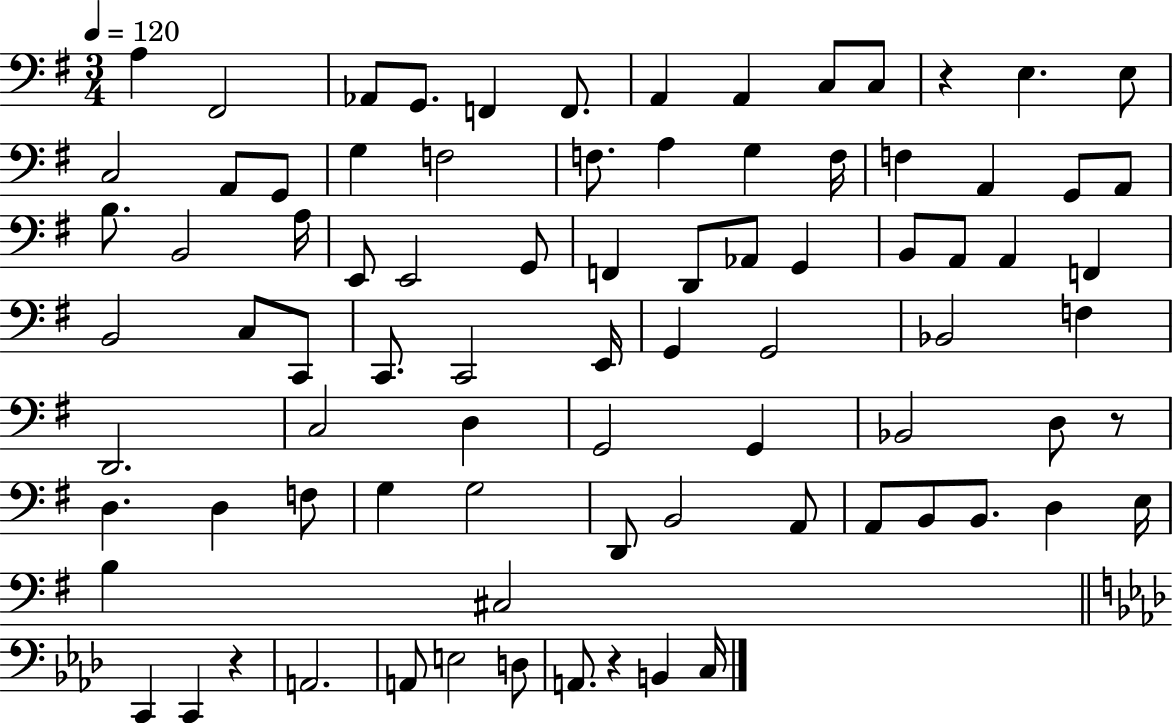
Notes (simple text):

A3/q F#2/h Ab2/e G2/e. F2/q F2/e. A2/q A2/q C3/e C3/e R/q E3/q. E3/e C3/h A2/e G2/e G3/q F3/h F3/e. A3/q G3/q F3/s F3/q A2/q G2/e A2/e B3/e. B2/h A3/s E2/e E2/h G2/e F2/q D2/e Ab2/e G2/q B2/e A2/e A2/q F2/q B2/h C3/e C2/e C2/e. C2/h E2/s G2/q G2/h Bb2/h F3/q D2/h. C3/h D3/q G2/h G2/q Bb2/h D3/e R/e D3/q. D3/q F3/e G3/q G3/h D2/e B2/h A2/e A2/e B2/e B2/e. D3/q E3/s B3/q C#3/h C2/q C2/q R/q A2/h. A2/e E3/h D3/e A2/e. R/q B2/q C3/s